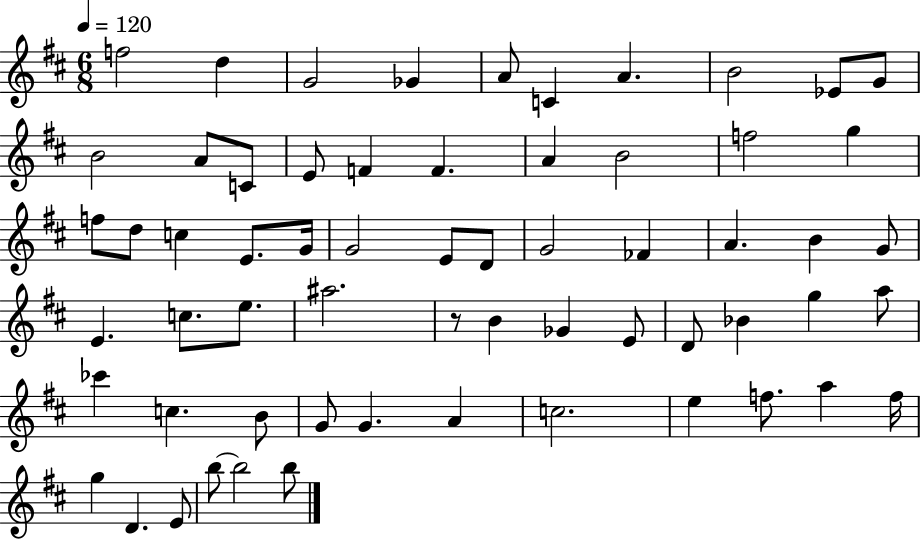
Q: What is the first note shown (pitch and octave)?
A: F5